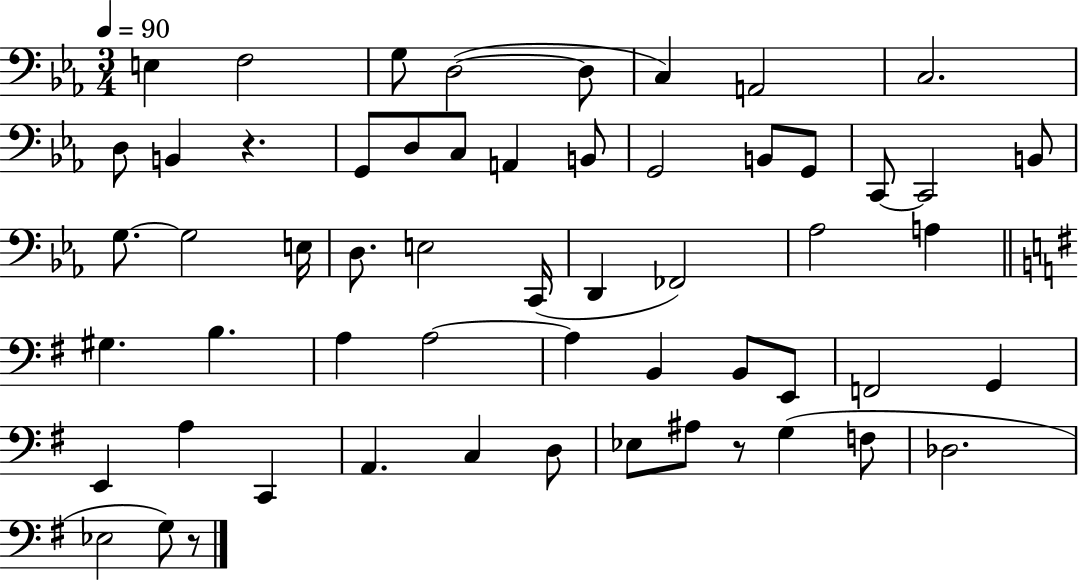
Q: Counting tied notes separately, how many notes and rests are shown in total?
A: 57